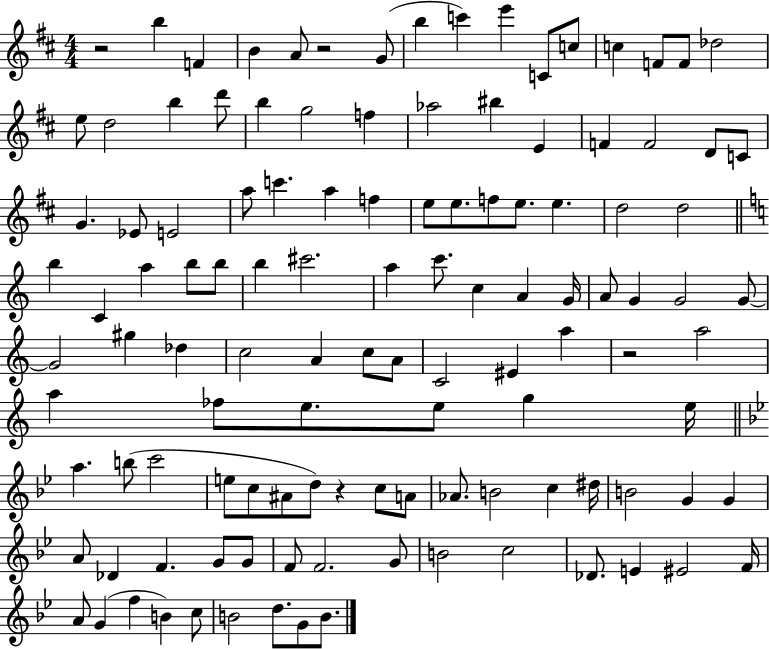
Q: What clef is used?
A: treble